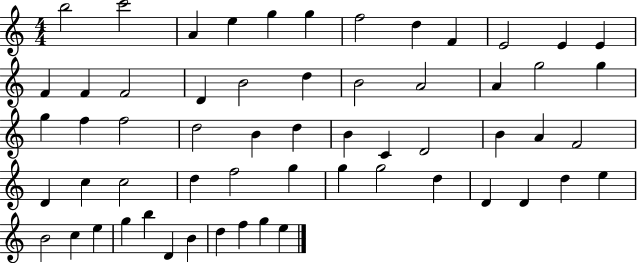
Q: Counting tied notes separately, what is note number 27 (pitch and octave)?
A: D5